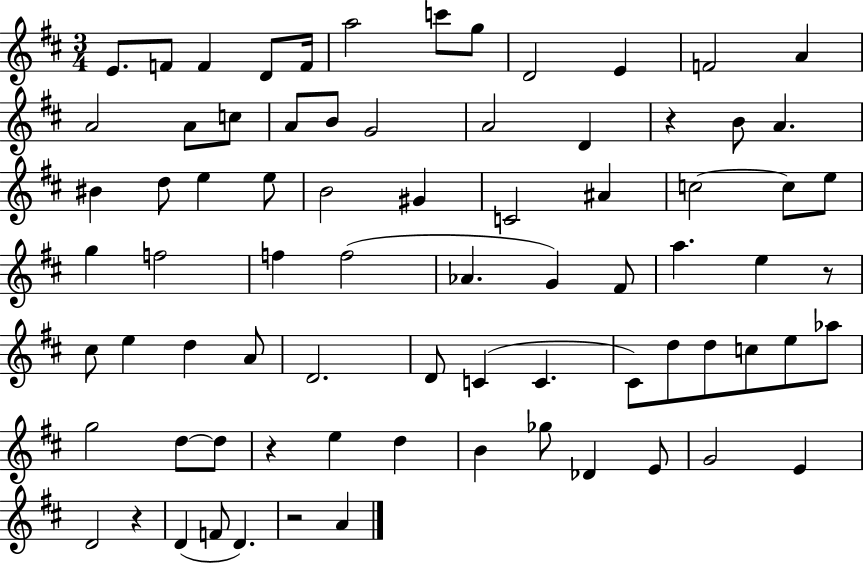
X:1
T:
M:3/4
L:1/8
K:D
E3/2 =F =F2 D =F/2 | a4 =c' g | D4 E2 | =F4 A2 |
A4 A =c | A B G4 | A4 D2 | z2 B A3 |
^B2 d e2 e | B4 ^G2 | =C4 ^A2 | =c4- =c e |
g2 =f4 | =f2 (=f4 | _A3 G2) F | a3 e2 z |
c e2 d2 A | D6 | D (=C2 =C3 | C) d d =c e _a |
g4 d- d | z2 e2 d2 | B2 _g _D2 E | G4 E2 |
D4 z2 | (D2 =F D3) | z4 A2 |]